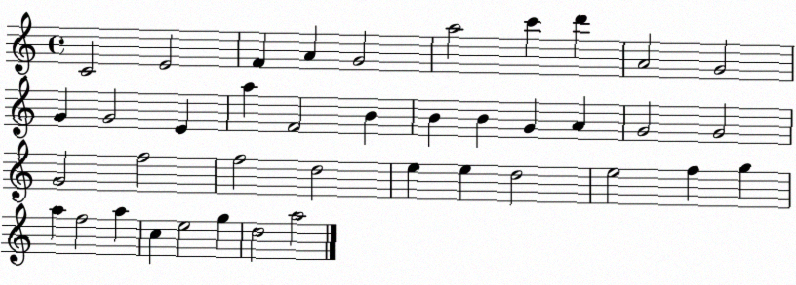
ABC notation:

X:1
T:
M:C
L:1/8
K:C
C4 E4 | F2 A2 G4 | a4 c'2 d'2 | A4 G4 |
G2 G4 E2 | a2 F4 B2 | B2 B2 G2 A2 | G4 G4 |
G4 f4 | f4 d4 | e2 e2 d4 | e4 f2 g2 |
a2 f4 a2 | c2 e4 g2 | d4 a4 |]